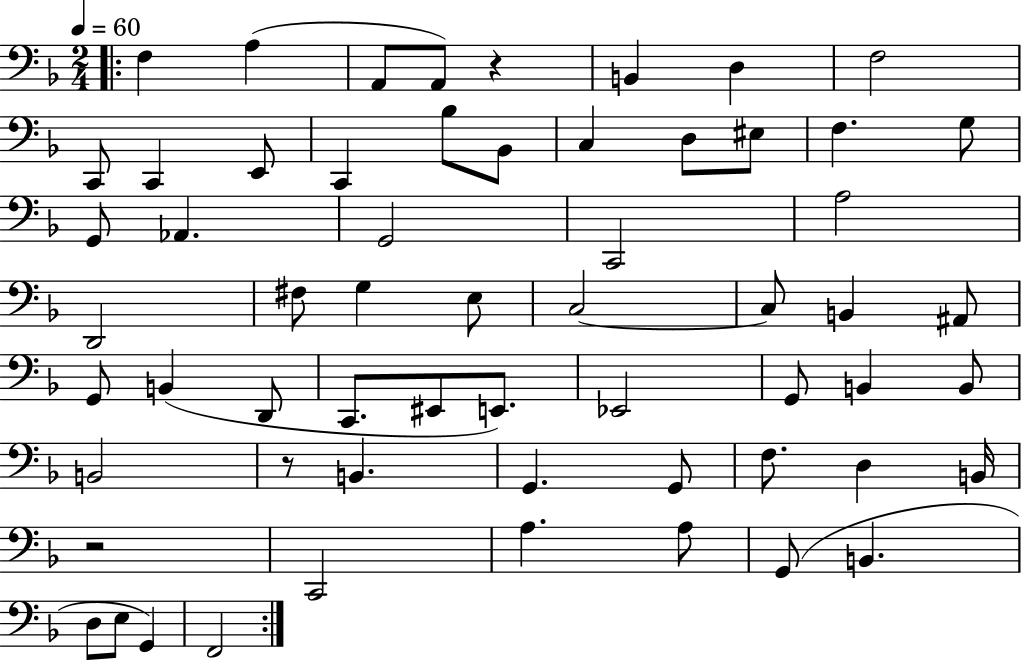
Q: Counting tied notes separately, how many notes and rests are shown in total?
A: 60